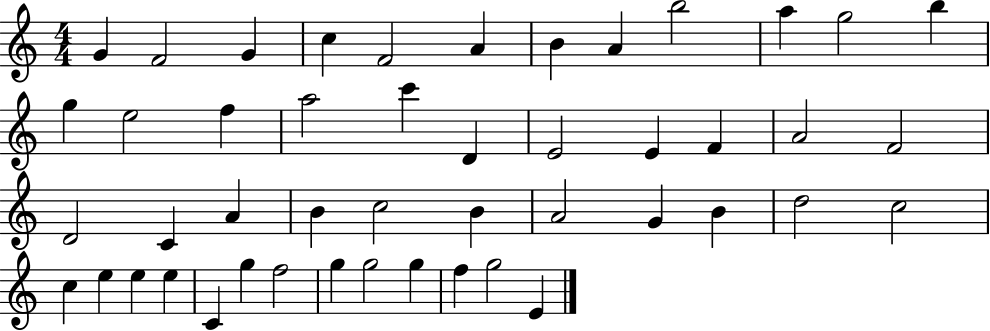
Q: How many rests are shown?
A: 0